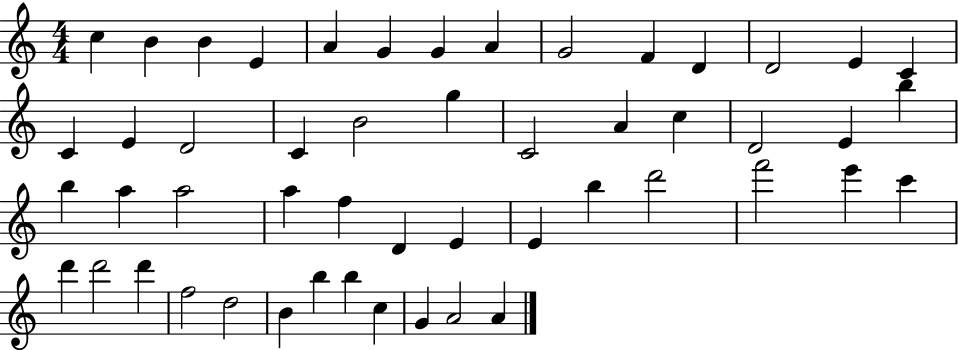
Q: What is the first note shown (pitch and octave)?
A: C5